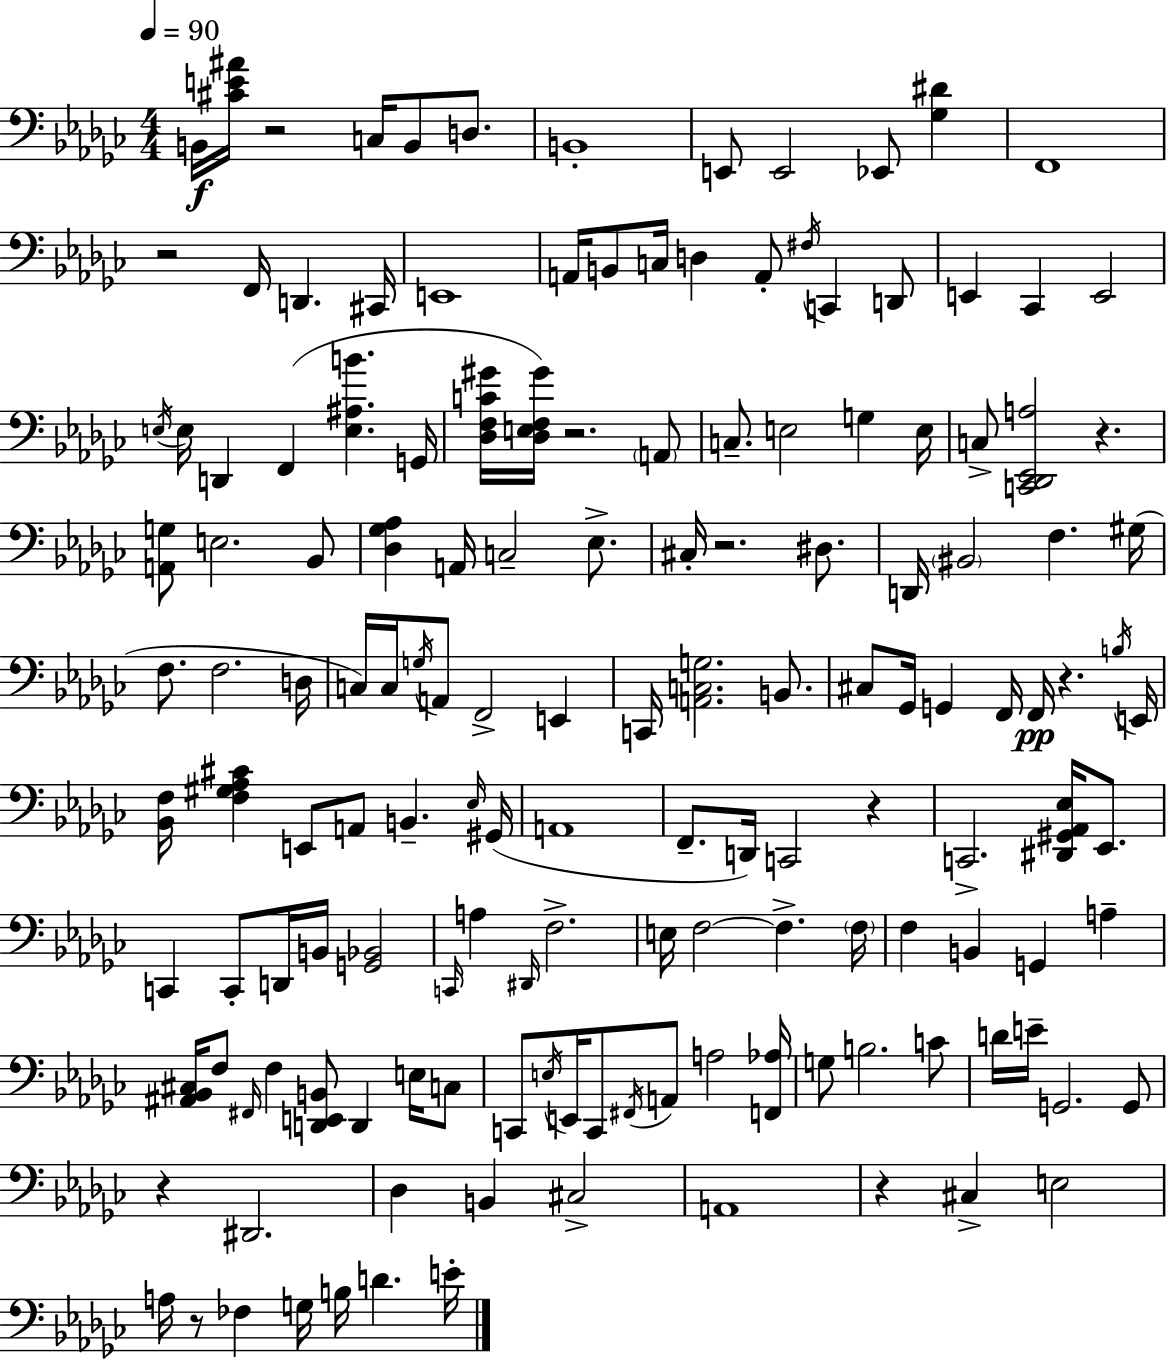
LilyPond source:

{
  \clef bass
  \numericTimeSignature
  \time 4/4
  \key ees \minor
  \tempo 4 = 90
  b,16\f <cis' e' ais'>16 r2 c16 b,8 d8. | b,1-. | e,8 e,2 ees,8 <ges dis'>4 | f,1 | \break r2 f,16 d,4. cis,16 | e,1 | a,16 b,8 c16 d4 a,8-. \acciaccatura { fis16 } c,4 d,8 | e,4 ces,4 e,2 | \break \acciaccatura { e16 } e16 d,4 f,4( <e ais b'>4. g,16 | <des f c' gis'>16 <des e f gis'>16) r2. \parenthesize a,8 | c8.-- e2 g4 e16 | c8-> <c, des, ees, a>2 r4. | \break <a, g>8 e2. bes,8 | <des ges aes>4 a,16 c2-- ees8.-> | cis16-. r2. dis8. | d,16 \parenthesize bis,2 f4. gis16( | \break f8. f2. d16 | c16) c16 \acciaccatura { g16 } a,8 f,2-> e,4 | c,16 <a, c g>2. b,8. | cis8 ges,16 g,4 f,16 f,16\pp r4. \acciaccatura { b16 } e,16 | \break <bes, f>16 <f gis aes cis'>4 e,8 a,8 b,4.-- \grace { ees16 } gis,16( | a,1 | f,8.-- d,16) c,2 r4 | c,2.-> <dis, gis, aes, ees>16 ees,8. | \break c,4 c,8-. d,16 b,16 <g, bes,>2 | \grace { c,16 } a4 \grace { dis,16 } f2.-> | e16 f2~ f4.-> \parenthesize f16 | f4 b,4 g,4 a4-- | \break <ais, bes, cis>16 f8 \grace { fis,16 } f4 <d, e, b,>8 d,4 e16 c8 | c,8 \acciaccatura { e16 } e,16 c,8 \acciaccatura { fis,16 } a,8 a2 <f, aes>16 | g8 b2. c'8 | d'16 e'16-- g,2. g,8 | \break r4 dis,2. | des4 b,4 cis2-> | a,1 | r4 cis4-> e2 | \break a16 r8 fes4 g16 b16 d'4. e'16-. | \bar "|."
}